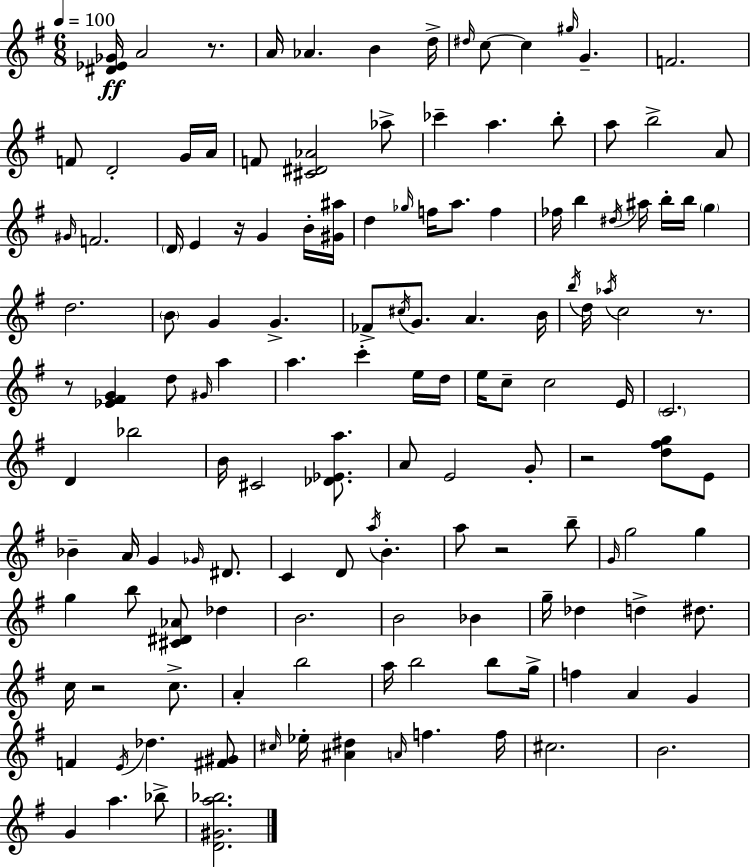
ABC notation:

X:1
T:
M:6/8
L:1/8
Q:1/4=100
K:G
!ff![^D_E_G]/2 A4 z3/2 | A/2 _A3 B2 !accent!d/2 | {^d/2} c- c2 {^g/2} !tenuto!=G3 | =F6 |
=F .D4 G/2 A/2 | =F [^C^D_A]4 !accent!_a | !tenuto!_c'2 a3 .b | a !accent!b4 A |
{^G/2} =F6 | D/2 E2 z/2 G2 .B/2 [^G^a]/2 | d2 {_g/2} =f/2 a3/2 =f2 | _f/2 b2 {/^d/2} ^a/2 .b/2 b/2 g2 |
d6 | B G2 !accent!G3 | !accent!_F {/^c/2} G3/2 A3 B/2 | {/b/2} d/2 {/_a/2} c4 z3/2 |
z [_EFG]2 d {^G/2} a2 | a3 .c'2 e/2 d/2 | e/2 !tenuto!c c4 E/2 | C6 |
D2 _b4 | B/2 ^C4 [_D_Ea]3/2 | A E4 .G | z4 [dfg] E |
!tenuto!_B2 A/2 G2 {_G/2} ^D3/2 | C2 D {/a/2} .B3 | a z4 !tenuto!b | {G/2} g4 g2 |
g2 b [^C^D_A] _d2 | B6 | B4 _B2 | !tenuto!g/2 _d2 !accent!=d2 ^d3/2 |
c/2 z4 !accent!c3/2 | .A2 b4 | a/2 b4 b !accent!g/2 | =f2 A2 G2 |
=F2 {/E/2} _d3 [^F^G] | {^c/2} ._e/2 [^A^d]2 {=A/2} =f3 =f/2 | ^c6 | B6 |
G2 a3 !accent!_b | [D^Ga_b]6 |]